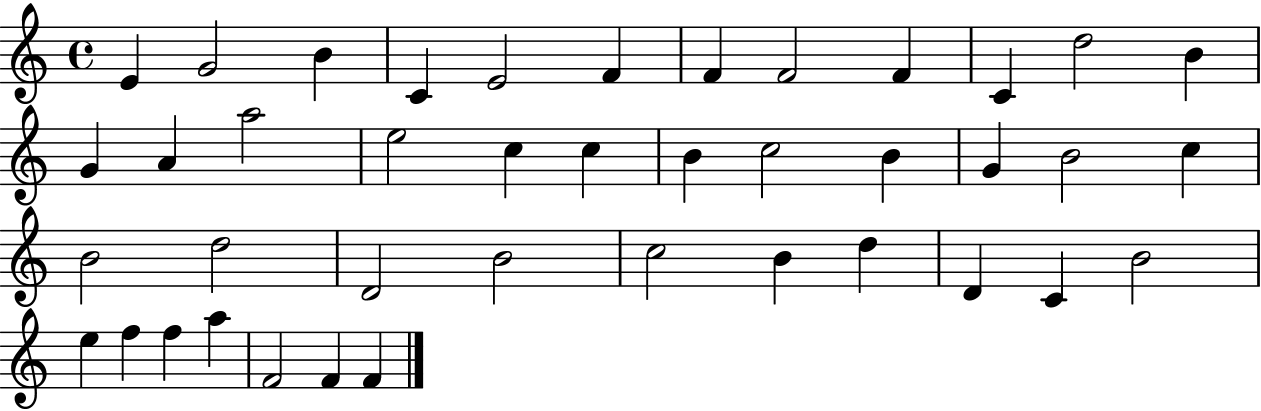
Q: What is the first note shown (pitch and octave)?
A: E4